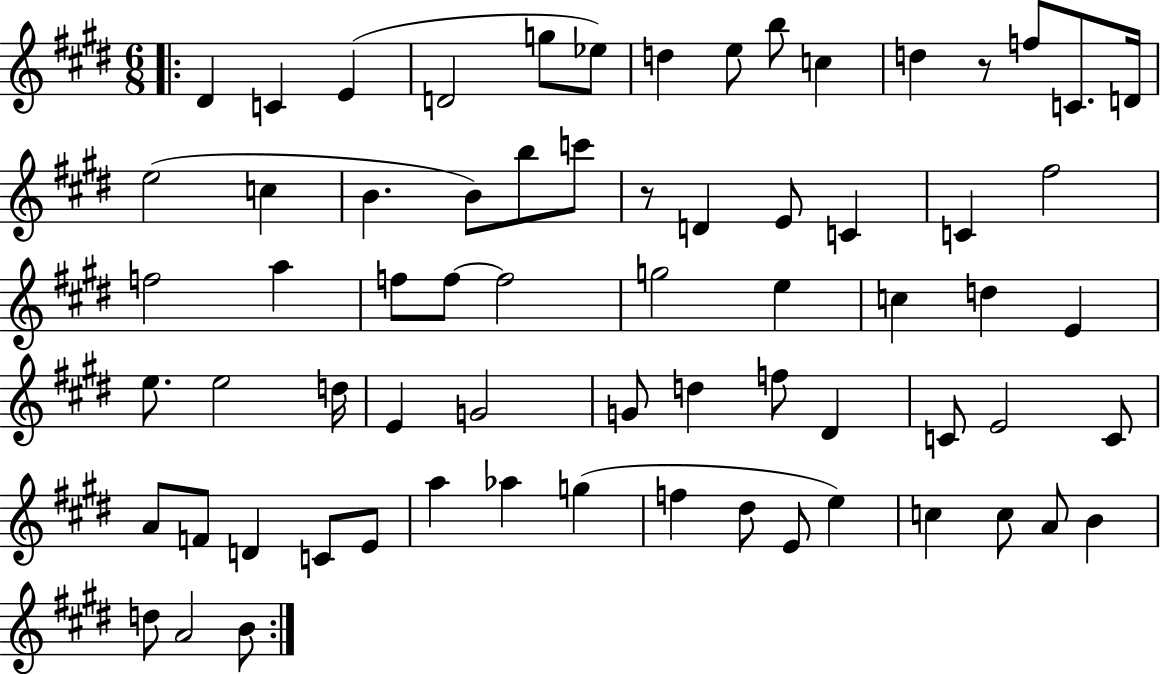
D#4/q C4/q E4/q D4/h G5/e Eb5/e D5/q E5/e B5/e C5/q D5/q R/e F5/e C4/e. D4/s E5/h C5/q B4/q. B4/e B5/e C6/e R/e D4/q E4/e C4/q C4/q F#5/h F5/h A5/q F5/e F5/e F5/h G5/h E5/q C5/q D5/q E4/q E5/e. E5/h D5/s E4/q G4/h G4/e D5/q F5/e D#4/q C4/e E4/h C4/e A4/e F4/e D4/q C4/e E4/e A5/q Ab5/q G5/q F5/q D#5/e E4/e E5/q C5/q C5/e A4/e B4/q D5/e A4/h B4/e